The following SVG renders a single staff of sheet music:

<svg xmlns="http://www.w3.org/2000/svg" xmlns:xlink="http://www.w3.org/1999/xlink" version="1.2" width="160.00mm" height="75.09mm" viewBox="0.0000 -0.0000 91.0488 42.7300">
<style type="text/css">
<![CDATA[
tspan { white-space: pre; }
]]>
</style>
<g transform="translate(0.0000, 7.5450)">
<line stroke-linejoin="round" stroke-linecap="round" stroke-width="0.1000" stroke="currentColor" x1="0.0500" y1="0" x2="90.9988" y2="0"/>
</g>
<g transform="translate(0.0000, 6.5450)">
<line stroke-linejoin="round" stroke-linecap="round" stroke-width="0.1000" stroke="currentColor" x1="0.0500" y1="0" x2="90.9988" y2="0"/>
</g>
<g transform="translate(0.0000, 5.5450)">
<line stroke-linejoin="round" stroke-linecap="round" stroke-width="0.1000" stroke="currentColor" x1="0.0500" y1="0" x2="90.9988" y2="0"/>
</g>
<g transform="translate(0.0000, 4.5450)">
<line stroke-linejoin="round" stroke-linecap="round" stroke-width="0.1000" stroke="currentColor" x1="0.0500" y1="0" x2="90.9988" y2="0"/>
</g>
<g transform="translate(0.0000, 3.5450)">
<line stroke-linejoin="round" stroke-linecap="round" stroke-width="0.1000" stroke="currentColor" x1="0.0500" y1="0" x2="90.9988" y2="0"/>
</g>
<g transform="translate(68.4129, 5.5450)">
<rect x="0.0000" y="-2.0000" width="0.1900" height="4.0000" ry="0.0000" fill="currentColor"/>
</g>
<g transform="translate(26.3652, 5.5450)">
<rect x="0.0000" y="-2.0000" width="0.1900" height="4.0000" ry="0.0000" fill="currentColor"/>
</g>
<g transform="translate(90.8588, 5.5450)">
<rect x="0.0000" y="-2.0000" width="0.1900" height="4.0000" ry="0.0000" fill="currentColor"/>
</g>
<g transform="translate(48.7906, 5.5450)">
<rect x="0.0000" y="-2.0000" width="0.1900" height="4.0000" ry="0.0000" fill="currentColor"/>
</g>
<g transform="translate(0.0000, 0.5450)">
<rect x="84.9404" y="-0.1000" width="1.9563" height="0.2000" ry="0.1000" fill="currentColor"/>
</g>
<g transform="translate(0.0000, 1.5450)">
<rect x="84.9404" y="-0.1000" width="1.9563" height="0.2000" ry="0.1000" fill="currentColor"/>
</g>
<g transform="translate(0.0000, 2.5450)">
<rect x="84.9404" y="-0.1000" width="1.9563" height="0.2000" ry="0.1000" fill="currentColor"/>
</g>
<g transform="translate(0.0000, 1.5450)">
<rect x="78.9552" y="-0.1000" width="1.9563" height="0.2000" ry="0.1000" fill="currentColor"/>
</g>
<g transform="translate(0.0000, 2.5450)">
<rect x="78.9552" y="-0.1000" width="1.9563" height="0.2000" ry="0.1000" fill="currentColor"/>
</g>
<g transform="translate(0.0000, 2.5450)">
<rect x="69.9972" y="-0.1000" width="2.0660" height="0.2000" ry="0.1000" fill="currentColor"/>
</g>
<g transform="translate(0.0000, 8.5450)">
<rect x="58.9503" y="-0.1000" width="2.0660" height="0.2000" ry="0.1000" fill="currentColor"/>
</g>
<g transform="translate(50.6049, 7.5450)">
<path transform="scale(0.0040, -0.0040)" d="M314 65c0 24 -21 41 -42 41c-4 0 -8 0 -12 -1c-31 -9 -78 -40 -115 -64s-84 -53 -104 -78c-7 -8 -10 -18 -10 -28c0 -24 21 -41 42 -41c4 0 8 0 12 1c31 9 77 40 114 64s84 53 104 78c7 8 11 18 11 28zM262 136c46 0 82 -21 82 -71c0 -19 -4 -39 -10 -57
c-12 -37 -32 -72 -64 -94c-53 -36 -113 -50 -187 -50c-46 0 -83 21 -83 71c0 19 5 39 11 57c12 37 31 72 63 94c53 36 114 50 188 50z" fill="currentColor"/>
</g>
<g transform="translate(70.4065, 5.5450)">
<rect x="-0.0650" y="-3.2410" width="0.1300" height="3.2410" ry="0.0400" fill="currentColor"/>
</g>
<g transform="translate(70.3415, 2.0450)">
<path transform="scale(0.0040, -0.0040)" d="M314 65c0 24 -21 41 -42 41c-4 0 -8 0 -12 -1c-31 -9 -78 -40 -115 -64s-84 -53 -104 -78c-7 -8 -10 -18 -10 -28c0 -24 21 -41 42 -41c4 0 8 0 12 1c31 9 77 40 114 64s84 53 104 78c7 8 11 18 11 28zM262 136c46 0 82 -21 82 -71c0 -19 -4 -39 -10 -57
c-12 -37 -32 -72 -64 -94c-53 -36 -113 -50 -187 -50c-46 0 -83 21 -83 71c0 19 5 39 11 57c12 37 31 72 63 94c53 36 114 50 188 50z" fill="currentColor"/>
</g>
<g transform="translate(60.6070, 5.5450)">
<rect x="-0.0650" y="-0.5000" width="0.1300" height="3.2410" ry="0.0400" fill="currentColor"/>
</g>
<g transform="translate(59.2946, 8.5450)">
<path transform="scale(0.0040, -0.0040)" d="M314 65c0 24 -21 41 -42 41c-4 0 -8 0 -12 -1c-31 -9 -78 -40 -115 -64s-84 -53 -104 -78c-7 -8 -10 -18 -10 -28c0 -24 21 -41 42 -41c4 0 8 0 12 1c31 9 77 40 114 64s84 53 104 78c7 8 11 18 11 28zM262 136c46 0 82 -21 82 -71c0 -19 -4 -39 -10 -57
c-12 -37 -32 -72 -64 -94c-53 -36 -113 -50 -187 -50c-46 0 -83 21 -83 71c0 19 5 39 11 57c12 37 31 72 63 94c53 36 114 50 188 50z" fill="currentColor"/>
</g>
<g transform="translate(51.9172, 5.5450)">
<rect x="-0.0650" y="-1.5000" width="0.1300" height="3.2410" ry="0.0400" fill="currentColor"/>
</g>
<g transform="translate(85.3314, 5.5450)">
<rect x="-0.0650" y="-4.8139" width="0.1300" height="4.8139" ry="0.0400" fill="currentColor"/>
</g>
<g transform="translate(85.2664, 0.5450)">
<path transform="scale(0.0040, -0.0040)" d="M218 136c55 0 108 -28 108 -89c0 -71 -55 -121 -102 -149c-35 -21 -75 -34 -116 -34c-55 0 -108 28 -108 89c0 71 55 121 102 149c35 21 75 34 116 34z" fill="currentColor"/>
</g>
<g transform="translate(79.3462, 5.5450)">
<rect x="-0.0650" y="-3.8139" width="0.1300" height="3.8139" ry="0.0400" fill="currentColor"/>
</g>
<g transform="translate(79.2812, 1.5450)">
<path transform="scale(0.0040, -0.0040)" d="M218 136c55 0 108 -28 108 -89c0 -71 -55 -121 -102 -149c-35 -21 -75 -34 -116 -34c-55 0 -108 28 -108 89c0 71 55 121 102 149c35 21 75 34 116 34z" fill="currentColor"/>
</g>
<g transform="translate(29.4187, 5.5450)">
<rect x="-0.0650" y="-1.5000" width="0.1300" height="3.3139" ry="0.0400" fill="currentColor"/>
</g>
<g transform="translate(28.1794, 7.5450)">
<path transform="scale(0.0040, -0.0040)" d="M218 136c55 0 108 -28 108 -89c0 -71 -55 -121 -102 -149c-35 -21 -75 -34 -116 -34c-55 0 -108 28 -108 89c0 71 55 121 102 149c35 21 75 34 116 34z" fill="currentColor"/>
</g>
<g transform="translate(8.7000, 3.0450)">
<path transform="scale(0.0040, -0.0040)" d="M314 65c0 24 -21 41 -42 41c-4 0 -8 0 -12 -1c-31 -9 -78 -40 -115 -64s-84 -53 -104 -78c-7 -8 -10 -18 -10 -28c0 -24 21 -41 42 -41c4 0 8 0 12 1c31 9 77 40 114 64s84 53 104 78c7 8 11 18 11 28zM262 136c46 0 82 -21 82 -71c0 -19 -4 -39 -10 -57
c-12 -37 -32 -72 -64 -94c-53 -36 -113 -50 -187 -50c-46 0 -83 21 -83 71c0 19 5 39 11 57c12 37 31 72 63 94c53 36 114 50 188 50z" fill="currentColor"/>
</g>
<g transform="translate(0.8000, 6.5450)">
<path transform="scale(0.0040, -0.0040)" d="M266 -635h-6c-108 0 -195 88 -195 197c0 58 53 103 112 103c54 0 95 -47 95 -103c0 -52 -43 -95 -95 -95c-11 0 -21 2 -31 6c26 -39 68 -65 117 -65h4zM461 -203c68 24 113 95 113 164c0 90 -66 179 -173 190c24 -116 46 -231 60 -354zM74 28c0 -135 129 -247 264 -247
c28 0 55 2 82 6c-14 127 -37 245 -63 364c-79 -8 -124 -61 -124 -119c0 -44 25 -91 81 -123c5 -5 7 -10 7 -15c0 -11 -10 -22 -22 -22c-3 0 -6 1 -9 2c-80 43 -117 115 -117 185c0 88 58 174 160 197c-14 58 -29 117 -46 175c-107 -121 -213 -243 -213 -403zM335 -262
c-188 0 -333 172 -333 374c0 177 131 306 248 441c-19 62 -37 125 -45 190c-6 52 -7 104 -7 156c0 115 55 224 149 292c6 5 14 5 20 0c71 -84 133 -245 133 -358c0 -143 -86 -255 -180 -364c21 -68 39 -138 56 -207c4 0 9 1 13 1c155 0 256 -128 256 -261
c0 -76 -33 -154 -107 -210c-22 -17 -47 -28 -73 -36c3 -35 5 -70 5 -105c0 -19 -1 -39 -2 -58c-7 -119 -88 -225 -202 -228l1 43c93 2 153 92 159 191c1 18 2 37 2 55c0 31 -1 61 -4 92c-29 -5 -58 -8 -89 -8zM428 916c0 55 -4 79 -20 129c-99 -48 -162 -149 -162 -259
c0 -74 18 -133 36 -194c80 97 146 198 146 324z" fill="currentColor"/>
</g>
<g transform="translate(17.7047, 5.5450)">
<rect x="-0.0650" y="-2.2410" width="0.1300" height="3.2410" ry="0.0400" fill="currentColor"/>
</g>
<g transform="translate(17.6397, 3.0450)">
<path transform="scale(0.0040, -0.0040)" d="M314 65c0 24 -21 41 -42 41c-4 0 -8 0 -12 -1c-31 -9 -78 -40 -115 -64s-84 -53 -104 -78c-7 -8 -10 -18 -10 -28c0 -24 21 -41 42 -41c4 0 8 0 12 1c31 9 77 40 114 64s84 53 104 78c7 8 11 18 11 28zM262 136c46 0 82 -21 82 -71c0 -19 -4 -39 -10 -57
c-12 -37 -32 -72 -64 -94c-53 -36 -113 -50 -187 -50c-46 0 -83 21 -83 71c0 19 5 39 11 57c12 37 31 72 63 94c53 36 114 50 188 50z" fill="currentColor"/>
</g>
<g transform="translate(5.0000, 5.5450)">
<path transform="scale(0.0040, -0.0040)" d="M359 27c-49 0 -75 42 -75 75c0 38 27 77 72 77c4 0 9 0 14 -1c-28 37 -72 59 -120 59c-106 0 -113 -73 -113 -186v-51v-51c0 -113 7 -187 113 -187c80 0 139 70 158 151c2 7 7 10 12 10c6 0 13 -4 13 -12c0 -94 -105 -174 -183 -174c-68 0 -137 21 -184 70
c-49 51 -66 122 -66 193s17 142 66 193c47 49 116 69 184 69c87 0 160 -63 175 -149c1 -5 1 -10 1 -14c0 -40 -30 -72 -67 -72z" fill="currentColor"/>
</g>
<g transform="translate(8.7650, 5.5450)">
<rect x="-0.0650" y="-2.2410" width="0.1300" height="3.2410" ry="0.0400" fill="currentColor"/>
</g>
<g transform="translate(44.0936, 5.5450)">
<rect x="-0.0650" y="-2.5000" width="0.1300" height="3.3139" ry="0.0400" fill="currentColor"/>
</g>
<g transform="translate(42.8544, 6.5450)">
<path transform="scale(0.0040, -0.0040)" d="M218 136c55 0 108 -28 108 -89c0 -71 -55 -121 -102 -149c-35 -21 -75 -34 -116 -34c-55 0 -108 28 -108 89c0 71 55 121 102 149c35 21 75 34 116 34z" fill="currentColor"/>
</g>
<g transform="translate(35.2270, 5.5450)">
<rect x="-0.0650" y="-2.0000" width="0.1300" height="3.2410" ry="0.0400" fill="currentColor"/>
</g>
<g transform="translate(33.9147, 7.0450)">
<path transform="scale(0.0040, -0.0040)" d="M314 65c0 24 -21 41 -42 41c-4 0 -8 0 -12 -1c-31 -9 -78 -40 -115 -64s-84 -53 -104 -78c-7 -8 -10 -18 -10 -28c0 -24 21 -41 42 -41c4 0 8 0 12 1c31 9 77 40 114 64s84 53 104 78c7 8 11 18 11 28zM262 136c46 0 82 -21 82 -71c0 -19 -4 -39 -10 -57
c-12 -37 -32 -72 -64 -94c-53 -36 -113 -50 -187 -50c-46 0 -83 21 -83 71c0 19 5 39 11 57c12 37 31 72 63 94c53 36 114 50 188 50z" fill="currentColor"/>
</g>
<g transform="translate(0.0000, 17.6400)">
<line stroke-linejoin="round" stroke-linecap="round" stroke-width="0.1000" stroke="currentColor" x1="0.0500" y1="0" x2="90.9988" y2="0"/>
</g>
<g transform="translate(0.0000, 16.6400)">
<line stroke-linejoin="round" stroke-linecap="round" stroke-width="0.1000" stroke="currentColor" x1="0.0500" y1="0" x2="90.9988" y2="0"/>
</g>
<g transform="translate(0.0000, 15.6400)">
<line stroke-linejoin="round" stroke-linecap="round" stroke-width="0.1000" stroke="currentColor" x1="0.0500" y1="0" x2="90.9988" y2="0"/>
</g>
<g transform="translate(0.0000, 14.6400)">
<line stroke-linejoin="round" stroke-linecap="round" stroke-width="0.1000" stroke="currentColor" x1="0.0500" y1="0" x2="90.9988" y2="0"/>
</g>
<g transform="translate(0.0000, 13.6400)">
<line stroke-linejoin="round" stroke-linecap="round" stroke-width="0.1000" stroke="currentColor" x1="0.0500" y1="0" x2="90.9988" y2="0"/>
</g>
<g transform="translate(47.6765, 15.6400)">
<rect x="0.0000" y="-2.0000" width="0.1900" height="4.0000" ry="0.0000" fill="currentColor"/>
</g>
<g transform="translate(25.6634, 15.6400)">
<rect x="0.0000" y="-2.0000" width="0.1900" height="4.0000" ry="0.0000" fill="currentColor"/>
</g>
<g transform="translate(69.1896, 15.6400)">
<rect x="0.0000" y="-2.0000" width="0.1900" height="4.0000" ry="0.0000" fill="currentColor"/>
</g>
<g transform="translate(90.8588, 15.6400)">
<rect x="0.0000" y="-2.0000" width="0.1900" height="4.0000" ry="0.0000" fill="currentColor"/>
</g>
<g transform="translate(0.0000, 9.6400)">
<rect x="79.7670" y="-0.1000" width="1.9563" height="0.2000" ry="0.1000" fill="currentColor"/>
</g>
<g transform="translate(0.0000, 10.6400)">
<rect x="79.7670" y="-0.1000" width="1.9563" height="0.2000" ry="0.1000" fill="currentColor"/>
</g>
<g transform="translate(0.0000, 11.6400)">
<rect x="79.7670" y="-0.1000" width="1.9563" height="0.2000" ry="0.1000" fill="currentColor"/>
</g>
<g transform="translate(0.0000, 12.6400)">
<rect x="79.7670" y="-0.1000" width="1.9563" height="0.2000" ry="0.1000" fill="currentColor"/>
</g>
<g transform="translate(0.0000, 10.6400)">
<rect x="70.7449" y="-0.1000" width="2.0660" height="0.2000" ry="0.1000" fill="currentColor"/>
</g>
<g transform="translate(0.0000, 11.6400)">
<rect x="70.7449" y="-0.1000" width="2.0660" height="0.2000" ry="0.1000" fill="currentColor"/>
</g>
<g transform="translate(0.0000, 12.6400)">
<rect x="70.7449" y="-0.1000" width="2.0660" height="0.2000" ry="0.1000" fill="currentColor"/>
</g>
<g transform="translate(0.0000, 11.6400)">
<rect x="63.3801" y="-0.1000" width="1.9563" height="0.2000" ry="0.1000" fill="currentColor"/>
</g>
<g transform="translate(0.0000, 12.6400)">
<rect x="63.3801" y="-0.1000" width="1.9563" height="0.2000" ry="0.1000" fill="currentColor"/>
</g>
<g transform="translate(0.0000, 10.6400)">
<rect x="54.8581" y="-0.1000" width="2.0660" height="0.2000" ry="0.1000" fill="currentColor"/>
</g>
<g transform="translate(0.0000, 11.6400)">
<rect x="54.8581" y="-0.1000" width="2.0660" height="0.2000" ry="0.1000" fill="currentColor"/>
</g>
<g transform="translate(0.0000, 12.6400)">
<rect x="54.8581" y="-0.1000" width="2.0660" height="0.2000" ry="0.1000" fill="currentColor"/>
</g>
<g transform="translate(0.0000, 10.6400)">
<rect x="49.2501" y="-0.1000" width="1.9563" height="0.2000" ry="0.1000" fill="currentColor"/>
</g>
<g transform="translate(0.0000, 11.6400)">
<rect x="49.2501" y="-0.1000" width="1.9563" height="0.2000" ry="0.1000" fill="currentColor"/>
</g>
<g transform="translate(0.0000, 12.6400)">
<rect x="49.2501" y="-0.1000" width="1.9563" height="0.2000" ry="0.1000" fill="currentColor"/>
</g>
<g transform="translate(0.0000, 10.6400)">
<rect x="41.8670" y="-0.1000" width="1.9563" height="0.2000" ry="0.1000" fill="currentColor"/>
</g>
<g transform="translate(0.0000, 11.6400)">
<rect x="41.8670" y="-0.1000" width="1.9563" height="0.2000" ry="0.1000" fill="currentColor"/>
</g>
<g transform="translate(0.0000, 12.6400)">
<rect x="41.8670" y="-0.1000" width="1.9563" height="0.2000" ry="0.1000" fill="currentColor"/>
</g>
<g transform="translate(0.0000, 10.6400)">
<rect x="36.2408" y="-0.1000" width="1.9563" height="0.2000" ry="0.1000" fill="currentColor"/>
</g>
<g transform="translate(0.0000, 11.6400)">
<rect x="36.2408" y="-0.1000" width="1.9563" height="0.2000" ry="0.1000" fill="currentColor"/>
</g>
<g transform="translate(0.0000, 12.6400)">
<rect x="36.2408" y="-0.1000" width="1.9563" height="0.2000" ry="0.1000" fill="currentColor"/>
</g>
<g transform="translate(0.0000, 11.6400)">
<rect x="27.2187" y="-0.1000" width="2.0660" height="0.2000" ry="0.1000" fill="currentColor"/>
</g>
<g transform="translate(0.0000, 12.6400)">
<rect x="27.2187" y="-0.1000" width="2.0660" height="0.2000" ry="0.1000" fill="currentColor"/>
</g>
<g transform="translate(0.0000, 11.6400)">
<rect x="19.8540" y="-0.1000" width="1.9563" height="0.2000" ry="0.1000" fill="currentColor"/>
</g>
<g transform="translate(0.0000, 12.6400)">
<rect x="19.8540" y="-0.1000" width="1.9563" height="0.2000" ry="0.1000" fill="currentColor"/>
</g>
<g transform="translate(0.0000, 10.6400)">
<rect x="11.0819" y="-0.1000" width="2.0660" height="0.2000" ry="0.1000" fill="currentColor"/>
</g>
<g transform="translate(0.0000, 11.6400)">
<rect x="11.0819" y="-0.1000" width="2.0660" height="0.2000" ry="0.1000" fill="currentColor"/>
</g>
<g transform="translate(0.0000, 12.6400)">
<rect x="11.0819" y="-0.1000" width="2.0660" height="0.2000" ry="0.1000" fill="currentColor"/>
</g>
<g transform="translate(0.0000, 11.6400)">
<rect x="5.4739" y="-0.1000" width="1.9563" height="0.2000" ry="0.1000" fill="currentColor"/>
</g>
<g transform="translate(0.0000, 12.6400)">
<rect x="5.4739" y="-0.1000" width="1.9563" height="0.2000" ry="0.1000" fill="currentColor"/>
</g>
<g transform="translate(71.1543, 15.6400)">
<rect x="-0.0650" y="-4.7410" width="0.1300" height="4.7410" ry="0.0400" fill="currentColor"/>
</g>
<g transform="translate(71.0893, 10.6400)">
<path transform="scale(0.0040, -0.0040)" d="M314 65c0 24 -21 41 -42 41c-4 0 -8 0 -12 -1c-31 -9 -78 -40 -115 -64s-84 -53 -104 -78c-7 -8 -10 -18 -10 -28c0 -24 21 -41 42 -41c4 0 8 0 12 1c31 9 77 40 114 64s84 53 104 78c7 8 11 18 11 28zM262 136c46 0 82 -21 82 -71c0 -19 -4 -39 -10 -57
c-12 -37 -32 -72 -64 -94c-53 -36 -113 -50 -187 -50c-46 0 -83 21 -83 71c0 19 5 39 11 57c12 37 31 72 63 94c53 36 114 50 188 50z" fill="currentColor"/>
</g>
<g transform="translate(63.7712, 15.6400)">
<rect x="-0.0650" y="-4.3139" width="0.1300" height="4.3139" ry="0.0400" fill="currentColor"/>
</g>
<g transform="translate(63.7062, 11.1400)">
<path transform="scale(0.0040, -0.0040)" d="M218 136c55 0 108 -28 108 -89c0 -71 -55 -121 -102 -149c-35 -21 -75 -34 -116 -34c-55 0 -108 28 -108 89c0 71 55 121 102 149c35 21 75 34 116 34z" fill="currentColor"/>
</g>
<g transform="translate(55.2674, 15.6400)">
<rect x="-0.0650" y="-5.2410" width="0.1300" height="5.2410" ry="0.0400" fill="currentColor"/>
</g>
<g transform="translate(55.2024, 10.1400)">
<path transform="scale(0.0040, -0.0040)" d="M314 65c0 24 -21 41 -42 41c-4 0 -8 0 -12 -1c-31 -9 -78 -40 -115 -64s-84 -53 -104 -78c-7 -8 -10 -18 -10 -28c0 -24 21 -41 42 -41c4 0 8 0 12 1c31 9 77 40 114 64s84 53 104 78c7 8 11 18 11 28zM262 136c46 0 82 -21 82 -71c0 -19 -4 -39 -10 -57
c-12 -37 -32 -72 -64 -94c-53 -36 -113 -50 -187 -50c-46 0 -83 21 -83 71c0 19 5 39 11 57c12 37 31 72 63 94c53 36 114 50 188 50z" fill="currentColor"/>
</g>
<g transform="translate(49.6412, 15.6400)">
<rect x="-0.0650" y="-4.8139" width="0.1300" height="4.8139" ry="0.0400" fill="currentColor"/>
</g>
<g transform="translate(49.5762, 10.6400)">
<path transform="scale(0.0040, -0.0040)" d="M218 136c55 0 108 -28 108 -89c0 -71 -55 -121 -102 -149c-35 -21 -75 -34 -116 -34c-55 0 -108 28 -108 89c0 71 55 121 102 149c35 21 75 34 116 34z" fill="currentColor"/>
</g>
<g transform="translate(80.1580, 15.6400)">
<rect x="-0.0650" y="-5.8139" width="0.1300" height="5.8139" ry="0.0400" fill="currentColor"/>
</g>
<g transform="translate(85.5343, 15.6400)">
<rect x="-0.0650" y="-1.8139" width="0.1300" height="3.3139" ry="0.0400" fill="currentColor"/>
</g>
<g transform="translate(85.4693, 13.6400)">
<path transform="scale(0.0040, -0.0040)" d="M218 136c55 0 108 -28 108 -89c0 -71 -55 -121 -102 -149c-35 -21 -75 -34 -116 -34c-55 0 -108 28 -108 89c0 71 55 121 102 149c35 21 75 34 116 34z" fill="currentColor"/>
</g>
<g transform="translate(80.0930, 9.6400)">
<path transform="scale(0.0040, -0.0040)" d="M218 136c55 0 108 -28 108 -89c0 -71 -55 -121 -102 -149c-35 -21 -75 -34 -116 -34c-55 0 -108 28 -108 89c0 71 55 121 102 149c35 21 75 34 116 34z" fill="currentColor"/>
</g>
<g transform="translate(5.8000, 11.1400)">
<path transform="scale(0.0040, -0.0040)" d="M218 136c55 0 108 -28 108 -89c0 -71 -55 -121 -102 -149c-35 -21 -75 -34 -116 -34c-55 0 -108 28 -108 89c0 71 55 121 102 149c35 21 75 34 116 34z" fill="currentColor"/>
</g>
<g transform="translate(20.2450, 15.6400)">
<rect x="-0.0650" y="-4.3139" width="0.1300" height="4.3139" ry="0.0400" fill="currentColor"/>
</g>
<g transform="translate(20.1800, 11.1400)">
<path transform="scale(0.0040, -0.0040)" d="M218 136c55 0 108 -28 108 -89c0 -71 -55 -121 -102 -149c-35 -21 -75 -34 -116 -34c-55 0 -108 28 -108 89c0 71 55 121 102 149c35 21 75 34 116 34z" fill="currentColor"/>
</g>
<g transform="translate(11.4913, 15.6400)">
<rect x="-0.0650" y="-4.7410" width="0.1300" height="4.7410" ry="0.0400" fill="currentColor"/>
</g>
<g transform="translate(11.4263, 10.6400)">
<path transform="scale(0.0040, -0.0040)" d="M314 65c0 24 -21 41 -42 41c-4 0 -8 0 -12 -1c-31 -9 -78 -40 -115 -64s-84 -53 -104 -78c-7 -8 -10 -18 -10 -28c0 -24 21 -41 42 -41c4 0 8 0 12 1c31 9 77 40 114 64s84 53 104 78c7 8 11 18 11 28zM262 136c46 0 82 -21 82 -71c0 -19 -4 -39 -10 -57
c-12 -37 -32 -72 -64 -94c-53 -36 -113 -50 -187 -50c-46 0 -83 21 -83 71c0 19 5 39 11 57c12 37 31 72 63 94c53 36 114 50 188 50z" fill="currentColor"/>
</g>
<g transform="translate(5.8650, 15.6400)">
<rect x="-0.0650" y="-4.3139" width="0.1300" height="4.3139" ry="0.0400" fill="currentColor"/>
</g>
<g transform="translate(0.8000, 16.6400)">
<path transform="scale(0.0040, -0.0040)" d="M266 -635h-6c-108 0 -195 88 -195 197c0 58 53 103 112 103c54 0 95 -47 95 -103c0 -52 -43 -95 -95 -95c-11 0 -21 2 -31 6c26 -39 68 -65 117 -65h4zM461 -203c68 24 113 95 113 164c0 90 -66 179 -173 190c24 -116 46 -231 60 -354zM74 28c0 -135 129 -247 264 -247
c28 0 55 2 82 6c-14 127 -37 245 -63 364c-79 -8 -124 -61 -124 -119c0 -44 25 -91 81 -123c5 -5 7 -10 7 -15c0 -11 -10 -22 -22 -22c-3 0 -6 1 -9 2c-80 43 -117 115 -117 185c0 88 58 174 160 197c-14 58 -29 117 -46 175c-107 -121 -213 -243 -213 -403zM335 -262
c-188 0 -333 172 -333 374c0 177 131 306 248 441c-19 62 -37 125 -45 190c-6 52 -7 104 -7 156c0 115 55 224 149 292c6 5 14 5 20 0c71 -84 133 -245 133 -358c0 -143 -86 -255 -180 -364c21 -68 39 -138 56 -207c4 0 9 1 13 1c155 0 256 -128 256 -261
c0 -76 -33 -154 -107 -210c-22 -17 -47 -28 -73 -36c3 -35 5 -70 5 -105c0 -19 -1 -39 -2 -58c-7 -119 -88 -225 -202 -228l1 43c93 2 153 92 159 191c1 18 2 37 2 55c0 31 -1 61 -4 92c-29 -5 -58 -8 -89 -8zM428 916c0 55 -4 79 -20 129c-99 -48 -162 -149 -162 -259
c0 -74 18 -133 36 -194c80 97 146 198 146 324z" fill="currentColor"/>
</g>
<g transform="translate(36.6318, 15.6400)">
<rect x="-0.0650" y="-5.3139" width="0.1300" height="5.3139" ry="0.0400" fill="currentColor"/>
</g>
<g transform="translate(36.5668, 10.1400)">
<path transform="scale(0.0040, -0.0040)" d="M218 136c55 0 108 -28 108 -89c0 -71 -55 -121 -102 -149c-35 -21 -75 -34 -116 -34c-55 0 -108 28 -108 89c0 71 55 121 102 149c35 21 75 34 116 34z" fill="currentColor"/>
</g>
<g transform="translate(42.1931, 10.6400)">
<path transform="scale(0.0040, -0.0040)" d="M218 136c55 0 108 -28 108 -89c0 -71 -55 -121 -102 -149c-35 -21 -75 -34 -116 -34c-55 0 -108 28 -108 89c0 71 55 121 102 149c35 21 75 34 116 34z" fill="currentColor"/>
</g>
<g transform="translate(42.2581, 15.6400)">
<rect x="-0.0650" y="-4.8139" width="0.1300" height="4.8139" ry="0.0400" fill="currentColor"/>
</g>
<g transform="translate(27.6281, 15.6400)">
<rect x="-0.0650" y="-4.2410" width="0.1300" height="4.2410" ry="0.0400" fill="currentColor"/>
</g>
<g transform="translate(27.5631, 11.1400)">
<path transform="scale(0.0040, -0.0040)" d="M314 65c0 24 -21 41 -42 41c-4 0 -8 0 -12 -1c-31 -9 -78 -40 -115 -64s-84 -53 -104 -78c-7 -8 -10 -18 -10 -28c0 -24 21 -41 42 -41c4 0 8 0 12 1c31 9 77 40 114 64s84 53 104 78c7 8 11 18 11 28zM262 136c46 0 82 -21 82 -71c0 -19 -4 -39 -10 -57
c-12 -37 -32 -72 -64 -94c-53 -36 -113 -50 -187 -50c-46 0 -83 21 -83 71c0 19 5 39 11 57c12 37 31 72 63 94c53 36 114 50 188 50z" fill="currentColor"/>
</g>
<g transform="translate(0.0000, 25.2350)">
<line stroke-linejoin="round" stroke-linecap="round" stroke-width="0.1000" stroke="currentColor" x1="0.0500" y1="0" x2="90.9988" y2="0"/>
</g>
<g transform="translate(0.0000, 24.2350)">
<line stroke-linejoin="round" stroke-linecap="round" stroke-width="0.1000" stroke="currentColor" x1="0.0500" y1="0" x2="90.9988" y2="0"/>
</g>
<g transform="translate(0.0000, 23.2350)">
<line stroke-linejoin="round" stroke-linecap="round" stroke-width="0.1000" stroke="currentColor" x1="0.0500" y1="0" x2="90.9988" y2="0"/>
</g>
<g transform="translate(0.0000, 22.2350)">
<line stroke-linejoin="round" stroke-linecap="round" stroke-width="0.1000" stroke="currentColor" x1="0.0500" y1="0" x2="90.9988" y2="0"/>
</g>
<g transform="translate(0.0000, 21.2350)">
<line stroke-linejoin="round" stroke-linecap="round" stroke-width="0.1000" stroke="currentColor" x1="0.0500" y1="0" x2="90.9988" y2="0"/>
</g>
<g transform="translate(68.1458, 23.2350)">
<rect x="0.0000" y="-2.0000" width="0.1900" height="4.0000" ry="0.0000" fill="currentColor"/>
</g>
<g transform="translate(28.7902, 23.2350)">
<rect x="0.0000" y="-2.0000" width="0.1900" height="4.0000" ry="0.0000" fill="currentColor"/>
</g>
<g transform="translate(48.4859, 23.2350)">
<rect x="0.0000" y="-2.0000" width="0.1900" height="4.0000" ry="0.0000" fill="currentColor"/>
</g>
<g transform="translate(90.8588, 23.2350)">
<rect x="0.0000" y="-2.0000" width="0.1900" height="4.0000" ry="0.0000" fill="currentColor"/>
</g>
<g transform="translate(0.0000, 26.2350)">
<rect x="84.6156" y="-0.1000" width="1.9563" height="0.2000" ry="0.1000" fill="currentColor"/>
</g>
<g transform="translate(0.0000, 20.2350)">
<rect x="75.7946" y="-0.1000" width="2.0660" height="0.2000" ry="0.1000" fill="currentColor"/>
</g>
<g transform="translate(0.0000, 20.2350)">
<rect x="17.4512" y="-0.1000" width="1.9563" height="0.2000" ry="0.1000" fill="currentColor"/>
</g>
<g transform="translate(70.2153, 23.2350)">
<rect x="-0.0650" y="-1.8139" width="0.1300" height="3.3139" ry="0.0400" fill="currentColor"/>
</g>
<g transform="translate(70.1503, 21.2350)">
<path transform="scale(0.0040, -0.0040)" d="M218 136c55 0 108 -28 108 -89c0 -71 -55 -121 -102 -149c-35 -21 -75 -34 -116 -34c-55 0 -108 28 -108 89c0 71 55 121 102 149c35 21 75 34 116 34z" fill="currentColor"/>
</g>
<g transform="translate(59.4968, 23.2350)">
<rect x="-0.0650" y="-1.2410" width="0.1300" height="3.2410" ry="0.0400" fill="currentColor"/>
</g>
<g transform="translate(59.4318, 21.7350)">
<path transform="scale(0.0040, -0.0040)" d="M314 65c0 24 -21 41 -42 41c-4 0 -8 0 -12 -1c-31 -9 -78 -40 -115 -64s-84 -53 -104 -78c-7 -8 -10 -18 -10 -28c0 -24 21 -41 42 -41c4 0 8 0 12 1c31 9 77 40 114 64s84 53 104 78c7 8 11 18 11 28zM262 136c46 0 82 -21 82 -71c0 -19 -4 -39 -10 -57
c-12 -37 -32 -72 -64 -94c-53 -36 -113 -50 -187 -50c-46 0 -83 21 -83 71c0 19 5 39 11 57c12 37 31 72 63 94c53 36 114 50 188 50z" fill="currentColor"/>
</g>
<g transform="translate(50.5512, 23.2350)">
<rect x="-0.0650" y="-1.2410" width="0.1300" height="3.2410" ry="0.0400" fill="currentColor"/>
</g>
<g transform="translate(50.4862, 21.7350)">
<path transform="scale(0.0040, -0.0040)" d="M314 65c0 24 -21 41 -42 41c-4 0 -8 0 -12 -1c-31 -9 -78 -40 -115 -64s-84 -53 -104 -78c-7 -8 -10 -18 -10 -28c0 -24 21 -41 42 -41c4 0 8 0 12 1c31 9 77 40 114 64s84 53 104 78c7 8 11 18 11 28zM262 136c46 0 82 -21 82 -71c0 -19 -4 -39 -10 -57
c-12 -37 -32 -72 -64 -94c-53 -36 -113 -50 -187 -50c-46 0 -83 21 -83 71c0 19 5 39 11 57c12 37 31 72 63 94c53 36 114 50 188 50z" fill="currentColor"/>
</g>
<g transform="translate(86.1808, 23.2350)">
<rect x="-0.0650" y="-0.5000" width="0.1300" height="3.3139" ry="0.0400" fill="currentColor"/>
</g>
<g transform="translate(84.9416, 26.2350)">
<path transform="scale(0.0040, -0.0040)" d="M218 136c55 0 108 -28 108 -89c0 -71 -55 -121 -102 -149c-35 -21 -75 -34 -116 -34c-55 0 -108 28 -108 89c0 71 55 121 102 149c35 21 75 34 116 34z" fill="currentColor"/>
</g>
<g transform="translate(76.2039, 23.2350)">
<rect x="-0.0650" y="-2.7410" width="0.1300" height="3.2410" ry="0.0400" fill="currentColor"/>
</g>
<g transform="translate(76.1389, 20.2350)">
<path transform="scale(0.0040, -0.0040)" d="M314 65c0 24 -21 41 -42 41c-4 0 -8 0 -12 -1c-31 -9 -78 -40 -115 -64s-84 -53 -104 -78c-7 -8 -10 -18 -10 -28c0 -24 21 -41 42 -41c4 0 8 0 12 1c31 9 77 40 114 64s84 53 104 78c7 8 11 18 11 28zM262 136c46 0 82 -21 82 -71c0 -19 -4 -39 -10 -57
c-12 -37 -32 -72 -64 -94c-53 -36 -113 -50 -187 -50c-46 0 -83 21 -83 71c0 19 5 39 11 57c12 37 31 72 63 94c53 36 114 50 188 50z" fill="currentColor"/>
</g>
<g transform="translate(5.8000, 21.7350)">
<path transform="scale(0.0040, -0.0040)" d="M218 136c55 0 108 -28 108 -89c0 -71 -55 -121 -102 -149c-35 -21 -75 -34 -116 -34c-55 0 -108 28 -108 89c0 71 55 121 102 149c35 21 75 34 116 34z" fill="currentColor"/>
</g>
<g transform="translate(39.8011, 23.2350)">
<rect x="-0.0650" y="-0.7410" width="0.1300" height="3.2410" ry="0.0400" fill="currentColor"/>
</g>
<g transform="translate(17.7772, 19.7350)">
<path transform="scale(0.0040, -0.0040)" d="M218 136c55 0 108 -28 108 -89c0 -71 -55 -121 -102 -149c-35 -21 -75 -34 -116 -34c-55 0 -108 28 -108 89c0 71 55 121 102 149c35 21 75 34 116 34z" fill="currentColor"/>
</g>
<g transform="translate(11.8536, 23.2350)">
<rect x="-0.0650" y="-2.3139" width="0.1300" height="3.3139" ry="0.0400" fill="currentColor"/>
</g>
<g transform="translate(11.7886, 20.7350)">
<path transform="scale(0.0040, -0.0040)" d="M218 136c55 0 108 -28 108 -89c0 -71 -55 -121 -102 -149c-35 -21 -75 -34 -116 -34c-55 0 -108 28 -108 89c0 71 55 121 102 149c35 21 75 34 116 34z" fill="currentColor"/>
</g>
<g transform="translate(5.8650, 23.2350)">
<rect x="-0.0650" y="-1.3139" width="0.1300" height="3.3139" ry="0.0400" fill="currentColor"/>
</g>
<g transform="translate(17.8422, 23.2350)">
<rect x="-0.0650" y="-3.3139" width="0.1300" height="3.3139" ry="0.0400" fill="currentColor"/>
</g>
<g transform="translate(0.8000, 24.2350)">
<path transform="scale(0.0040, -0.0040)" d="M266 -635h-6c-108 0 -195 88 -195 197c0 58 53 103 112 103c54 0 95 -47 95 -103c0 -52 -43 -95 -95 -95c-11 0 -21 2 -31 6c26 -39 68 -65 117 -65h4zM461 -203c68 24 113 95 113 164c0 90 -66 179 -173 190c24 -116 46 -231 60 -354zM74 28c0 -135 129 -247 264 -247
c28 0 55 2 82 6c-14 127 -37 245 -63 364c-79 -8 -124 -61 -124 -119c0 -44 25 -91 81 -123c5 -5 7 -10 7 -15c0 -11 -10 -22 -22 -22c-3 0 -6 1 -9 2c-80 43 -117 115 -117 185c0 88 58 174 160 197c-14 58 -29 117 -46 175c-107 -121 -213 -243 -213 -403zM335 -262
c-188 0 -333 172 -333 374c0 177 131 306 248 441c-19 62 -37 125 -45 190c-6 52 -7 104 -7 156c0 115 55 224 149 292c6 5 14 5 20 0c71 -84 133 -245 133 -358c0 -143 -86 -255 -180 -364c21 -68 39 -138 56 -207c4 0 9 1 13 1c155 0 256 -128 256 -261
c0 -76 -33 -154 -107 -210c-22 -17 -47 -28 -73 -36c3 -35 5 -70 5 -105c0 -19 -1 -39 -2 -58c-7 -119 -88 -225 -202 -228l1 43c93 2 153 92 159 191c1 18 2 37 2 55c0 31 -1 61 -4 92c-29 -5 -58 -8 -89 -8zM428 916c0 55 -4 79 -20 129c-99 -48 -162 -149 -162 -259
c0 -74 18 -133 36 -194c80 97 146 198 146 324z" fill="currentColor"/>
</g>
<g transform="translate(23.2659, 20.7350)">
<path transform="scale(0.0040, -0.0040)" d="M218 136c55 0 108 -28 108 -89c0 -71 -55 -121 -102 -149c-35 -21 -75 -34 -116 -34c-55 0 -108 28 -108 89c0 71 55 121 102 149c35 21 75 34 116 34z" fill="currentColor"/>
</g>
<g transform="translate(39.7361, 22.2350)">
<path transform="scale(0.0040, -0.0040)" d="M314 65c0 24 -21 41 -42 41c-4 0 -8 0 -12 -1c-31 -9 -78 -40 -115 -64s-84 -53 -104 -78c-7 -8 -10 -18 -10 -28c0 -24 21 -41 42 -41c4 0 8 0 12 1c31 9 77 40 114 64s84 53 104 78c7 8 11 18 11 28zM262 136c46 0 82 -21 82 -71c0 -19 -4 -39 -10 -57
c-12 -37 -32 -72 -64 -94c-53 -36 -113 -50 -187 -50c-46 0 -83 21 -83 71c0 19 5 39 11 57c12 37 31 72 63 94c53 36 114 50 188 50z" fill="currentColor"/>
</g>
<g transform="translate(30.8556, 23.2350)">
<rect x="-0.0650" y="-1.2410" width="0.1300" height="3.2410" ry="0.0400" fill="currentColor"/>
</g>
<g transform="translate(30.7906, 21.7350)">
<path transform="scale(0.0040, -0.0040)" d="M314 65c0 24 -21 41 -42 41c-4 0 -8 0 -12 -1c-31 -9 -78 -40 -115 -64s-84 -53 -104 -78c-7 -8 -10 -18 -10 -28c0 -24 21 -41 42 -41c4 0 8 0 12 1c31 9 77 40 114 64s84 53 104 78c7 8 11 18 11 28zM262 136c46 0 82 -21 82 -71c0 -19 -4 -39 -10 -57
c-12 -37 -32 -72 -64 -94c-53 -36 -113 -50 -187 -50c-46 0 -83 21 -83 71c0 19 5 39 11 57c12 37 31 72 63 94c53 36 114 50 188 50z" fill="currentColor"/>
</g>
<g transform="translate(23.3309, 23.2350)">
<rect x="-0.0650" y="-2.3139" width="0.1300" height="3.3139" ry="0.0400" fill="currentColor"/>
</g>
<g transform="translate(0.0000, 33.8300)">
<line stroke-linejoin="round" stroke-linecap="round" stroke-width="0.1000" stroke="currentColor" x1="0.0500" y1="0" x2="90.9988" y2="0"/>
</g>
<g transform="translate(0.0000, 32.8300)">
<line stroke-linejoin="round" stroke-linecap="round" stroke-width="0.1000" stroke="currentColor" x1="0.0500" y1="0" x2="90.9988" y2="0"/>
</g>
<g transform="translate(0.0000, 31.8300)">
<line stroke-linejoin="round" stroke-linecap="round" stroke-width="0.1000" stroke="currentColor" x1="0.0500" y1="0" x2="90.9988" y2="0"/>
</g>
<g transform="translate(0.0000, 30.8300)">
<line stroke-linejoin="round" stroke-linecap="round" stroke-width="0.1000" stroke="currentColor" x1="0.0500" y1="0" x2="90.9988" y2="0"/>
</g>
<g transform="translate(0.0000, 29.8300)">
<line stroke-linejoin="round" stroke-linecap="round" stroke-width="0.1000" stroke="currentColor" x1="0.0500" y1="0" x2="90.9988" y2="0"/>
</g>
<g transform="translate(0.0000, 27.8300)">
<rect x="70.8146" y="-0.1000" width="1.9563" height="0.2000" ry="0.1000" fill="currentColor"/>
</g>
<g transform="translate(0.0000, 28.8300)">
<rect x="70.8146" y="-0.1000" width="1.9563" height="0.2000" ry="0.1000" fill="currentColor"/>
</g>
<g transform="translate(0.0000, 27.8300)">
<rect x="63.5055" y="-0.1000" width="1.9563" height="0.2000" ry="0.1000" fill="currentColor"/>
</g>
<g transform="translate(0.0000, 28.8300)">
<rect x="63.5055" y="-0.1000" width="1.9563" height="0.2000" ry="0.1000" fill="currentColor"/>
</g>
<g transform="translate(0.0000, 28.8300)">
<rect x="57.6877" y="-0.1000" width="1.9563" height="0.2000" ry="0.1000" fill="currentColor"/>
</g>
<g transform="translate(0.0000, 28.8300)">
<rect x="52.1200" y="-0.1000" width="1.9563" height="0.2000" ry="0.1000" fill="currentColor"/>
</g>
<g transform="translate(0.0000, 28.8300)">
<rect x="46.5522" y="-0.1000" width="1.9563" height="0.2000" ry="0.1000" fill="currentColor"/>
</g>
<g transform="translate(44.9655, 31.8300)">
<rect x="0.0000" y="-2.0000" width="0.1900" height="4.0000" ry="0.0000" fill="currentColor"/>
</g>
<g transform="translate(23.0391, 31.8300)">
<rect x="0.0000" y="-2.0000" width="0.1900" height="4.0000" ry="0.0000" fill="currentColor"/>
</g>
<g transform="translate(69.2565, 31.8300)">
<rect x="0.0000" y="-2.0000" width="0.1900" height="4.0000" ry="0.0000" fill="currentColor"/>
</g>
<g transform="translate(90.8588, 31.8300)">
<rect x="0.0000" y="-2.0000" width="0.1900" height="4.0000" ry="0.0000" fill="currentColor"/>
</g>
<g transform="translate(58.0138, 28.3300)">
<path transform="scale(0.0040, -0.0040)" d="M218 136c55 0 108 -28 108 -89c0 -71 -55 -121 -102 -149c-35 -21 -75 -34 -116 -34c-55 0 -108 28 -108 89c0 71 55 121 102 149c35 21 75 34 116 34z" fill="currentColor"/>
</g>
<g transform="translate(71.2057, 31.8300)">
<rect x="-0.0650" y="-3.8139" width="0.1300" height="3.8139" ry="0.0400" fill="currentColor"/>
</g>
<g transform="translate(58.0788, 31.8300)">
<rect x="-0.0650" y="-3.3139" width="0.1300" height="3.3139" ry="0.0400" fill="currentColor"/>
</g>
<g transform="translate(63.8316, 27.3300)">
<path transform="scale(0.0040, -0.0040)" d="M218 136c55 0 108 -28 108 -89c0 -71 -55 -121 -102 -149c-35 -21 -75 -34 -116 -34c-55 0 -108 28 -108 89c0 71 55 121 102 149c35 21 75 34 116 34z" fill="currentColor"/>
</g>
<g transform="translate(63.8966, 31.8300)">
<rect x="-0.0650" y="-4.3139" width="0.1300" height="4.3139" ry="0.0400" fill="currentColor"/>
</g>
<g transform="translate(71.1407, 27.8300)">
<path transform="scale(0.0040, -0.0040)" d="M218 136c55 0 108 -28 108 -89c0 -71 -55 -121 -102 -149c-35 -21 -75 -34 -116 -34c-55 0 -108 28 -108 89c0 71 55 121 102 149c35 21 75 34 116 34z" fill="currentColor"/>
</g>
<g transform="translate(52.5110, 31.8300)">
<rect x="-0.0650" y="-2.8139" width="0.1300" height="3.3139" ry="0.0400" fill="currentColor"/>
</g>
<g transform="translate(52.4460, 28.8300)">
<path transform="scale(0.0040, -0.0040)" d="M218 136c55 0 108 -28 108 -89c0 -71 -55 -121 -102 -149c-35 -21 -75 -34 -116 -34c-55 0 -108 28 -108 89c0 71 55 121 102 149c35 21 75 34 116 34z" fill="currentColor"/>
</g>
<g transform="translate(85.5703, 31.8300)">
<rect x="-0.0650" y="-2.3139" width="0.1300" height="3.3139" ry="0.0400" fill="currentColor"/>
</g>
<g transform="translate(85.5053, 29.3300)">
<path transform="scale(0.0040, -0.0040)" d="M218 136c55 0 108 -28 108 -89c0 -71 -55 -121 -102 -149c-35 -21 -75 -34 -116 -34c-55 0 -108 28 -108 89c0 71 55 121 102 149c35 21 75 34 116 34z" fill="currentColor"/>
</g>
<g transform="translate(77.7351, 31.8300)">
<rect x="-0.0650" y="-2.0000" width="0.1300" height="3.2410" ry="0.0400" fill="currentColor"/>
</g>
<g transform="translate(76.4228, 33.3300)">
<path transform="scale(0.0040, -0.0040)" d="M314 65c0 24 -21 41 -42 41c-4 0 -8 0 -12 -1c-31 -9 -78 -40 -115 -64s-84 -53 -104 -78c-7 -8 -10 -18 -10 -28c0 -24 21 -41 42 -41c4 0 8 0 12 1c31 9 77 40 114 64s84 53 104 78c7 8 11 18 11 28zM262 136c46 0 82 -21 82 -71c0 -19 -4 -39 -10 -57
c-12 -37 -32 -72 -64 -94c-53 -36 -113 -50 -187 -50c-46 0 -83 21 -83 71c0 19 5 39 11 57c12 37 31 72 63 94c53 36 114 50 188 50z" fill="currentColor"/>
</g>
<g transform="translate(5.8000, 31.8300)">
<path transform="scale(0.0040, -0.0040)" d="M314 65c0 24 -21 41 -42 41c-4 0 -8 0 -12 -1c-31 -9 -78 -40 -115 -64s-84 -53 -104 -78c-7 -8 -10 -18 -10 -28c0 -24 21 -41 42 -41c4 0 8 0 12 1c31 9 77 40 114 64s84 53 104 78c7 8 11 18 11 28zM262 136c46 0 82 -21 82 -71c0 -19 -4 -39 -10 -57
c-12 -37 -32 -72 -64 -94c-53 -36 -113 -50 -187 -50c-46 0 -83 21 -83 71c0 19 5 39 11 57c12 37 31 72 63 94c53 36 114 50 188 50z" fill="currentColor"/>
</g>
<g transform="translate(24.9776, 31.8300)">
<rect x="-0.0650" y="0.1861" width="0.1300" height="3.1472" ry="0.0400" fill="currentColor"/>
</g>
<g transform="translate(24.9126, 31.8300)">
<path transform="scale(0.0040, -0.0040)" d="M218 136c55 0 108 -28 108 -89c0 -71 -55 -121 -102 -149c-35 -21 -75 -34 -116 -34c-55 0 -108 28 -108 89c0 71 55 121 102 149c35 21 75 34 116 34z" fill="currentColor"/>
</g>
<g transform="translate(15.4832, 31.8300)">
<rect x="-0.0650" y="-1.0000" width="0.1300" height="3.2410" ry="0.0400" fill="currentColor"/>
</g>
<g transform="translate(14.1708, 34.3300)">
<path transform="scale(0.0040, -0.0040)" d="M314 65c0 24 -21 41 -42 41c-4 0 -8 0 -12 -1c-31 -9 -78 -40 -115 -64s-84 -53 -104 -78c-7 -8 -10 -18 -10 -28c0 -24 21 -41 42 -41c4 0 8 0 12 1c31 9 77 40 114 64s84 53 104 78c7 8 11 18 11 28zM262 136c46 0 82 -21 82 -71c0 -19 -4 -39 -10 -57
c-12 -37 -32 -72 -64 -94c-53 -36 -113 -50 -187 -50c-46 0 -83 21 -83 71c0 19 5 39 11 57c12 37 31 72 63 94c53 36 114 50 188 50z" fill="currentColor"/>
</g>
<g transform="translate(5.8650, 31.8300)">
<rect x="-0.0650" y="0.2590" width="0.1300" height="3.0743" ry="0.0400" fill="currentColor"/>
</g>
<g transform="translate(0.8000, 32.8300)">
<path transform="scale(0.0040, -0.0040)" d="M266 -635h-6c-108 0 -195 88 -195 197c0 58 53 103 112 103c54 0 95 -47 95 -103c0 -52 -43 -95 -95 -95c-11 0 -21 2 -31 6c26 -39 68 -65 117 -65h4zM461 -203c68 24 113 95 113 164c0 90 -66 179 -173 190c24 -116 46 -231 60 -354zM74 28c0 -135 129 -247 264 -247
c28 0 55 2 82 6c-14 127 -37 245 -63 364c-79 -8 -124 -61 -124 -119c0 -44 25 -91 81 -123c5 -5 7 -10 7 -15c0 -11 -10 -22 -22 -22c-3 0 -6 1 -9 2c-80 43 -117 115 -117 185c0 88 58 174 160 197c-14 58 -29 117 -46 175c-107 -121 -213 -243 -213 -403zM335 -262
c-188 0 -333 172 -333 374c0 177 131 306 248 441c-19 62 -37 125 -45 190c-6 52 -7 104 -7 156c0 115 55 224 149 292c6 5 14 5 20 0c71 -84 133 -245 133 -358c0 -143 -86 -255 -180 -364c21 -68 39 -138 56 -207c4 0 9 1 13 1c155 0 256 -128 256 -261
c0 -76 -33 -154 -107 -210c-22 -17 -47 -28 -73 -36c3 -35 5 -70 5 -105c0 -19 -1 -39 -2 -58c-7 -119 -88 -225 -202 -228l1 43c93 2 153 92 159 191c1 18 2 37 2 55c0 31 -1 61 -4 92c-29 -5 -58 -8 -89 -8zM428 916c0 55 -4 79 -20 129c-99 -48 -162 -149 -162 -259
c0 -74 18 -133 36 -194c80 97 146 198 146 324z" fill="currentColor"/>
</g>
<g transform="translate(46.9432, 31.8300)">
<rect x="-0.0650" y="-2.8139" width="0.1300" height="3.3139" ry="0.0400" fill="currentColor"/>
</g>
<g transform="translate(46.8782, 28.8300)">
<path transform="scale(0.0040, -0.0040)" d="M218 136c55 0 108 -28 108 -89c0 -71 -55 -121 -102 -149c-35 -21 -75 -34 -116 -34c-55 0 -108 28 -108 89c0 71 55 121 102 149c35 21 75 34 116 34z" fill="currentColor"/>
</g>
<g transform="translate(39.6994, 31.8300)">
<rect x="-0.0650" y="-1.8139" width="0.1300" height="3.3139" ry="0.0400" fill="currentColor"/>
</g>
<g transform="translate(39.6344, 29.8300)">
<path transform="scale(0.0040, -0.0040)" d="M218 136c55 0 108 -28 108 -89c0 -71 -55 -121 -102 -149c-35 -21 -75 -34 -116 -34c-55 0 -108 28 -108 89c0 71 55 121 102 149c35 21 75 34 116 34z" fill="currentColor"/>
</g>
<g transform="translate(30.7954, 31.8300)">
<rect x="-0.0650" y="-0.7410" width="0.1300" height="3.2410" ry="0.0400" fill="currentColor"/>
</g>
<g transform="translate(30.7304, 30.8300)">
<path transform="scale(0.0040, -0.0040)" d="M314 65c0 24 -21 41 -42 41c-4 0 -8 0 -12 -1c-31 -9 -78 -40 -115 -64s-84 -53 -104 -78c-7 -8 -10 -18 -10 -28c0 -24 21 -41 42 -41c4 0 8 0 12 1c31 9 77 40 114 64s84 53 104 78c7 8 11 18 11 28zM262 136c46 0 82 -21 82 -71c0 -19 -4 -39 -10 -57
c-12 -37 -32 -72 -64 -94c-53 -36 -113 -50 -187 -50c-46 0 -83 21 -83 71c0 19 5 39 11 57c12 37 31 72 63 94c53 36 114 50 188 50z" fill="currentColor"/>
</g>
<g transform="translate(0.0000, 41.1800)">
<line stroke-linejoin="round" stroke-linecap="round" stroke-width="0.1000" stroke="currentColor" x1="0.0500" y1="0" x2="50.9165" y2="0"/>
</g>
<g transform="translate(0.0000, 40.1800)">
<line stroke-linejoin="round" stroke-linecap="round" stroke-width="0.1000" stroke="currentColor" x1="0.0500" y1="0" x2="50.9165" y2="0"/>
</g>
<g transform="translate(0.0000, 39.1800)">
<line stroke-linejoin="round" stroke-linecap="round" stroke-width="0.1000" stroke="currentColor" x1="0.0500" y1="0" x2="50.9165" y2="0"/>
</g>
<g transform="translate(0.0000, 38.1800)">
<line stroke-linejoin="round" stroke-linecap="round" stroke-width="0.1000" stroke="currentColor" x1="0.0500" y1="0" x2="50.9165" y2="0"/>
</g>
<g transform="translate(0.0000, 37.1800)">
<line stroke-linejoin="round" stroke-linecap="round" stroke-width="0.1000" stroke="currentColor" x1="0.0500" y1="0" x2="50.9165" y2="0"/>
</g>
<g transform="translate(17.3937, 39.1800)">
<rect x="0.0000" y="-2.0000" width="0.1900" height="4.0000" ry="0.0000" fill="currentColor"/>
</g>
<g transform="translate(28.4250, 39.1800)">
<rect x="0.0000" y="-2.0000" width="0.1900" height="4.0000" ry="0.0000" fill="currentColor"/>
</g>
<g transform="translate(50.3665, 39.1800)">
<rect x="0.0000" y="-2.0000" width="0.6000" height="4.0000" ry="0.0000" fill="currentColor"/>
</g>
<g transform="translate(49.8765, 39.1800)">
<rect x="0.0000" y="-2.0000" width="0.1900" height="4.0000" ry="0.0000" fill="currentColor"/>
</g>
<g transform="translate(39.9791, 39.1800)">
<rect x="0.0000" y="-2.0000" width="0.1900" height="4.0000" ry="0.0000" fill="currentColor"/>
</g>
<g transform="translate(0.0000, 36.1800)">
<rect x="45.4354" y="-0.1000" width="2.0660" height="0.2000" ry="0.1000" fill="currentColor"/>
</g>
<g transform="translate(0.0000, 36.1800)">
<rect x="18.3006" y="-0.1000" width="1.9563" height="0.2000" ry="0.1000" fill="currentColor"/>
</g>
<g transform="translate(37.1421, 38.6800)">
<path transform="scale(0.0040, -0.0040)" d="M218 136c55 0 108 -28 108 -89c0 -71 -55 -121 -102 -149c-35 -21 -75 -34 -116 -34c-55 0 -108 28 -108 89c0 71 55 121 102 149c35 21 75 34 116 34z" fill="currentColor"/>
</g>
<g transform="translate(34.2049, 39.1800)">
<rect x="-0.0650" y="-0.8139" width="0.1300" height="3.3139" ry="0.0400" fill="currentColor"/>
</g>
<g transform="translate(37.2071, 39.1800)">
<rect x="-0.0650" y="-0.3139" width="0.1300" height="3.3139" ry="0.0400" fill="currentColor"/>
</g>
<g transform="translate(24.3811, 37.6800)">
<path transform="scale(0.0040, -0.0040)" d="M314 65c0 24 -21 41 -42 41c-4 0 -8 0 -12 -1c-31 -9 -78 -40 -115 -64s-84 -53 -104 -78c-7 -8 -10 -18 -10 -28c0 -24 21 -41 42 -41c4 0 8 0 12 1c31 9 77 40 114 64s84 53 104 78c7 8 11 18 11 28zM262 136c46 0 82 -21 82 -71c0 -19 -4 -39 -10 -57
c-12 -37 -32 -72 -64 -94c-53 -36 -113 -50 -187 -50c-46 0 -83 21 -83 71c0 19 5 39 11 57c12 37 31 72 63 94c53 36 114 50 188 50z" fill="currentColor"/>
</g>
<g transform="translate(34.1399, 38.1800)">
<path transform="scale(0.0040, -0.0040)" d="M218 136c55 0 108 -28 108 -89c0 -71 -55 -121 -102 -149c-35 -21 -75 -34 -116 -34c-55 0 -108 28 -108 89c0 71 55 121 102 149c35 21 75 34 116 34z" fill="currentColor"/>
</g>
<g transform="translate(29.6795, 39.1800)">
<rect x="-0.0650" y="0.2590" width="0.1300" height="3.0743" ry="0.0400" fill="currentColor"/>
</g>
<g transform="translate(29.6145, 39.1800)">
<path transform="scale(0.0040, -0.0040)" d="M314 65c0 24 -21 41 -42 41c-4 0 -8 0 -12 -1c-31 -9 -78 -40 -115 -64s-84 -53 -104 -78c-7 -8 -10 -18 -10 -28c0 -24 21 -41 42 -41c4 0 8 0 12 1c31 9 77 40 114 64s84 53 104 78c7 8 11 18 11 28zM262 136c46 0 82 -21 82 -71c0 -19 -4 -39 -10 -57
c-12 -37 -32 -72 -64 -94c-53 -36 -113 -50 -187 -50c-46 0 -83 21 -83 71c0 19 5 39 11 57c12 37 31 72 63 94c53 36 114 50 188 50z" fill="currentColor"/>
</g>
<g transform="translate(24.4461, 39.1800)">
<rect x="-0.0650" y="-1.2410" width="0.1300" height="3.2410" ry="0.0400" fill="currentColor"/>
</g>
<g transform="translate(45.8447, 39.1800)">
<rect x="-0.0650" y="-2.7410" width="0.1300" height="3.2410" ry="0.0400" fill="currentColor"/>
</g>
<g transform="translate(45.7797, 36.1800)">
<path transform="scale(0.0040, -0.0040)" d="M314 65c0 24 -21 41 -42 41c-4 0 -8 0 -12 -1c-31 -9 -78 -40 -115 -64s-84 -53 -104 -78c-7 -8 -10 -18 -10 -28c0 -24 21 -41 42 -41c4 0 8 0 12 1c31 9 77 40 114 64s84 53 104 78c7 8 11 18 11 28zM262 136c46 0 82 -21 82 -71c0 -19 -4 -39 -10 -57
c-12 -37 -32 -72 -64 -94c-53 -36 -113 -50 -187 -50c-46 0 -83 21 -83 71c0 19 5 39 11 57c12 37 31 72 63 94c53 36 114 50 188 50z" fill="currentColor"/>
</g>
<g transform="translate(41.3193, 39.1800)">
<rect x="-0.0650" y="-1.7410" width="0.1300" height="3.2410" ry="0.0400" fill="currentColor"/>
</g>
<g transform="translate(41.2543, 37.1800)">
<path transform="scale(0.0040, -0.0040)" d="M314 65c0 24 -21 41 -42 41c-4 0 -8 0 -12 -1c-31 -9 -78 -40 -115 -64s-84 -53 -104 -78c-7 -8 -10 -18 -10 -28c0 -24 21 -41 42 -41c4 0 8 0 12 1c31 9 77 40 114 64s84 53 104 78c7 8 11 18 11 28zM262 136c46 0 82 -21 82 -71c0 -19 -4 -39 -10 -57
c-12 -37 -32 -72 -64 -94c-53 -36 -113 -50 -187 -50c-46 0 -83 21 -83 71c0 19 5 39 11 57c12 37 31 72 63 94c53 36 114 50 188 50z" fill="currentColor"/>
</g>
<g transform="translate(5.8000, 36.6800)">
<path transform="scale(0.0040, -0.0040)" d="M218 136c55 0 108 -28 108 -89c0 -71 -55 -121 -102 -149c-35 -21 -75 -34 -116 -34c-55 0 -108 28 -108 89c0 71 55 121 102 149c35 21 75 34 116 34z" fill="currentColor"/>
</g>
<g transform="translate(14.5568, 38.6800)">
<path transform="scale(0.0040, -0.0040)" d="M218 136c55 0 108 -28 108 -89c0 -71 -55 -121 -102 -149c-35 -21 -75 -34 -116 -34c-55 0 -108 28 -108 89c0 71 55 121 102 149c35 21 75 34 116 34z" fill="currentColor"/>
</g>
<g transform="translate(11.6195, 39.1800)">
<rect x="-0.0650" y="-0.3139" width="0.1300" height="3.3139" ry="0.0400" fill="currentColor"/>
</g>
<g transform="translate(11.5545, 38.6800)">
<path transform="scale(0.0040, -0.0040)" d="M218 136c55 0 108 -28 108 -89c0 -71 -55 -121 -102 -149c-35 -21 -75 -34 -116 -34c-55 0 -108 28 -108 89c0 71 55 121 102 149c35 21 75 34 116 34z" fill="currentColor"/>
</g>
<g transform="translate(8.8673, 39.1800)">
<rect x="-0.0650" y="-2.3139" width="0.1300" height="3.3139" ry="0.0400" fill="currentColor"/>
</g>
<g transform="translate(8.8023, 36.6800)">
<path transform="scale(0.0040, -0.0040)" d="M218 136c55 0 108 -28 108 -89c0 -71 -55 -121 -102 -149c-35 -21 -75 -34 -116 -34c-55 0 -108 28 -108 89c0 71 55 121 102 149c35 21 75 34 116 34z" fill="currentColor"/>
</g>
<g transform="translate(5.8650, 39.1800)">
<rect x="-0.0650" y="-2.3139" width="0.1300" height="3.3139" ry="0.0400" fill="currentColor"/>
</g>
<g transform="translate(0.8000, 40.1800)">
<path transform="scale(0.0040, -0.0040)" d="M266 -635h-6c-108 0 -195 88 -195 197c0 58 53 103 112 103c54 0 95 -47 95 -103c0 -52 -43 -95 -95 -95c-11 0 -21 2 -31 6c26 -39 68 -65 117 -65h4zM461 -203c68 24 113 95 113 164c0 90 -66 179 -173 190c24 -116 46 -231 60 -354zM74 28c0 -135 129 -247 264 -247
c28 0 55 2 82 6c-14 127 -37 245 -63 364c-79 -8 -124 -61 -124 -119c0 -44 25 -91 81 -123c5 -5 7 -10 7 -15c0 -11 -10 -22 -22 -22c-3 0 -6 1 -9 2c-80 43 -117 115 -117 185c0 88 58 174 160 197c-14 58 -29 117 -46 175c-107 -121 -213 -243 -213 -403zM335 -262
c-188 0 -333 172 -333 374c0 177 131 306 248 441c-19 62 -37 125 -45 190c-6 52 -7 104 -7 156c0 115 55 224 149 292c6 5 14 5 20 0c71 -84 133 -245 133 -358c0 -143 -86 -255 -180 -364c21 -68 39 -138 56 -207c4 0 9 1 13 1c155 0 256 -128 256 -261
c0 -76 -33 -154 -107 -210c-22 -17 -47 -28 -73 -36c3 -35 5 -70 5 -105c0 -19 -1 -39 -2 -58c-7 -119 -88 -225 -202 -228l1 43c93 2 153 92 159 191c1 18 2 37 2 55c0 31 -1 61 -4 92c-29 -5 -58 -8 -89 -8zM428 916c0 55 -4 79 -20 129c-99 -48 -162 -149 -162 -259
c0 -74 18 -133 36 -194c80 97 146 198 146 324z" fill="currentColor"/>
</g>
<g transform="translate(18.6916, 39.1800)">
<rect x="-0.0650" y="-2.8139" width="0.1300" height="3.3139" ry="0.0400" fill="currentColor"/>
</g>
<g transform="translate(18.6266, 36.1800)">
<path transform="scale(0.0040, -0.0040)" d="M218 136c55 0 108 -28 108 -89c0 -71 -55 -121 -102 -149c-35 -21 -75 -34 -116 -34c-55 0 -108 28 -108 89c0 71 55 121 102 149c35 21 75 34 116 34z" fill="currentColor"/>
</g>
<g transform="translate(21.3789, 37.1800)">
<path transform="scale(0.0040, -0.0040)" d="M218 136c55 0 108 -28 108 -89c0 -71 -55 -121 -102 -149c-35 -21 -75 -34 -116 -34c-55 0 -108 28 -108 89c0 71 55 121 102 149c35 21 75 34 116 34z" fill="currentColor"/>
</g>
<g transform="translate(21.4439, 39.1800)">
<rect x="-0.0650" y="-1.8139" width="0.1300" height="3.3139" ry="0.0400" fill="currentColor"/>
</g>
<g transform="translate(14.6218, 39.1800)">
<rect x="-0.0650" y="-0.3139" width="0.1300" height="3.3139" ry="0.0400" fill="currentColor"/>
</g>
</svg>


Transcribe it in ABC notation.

X:1
T:
M:C
L:1/8
K:C
g4 g4 | E2 F4 G2 | E4 C4 | b4 c'2 e'2 |
d'2 e'4 d'2 | d'4 f'2 e'2 | e'2 f'4 d'2 | e'4 g'2 f2 |
e2 g2 b2 g2 | e4 d4 | e4 e4 | f2 a4 C2 |
B4 D4 | B2 d4 f2 | a2 a2 b2 d'2 | c'2 F4 g2 |
g2 g2 c2 c2 | a2 f2 e4 | B4 d2 c2 | f4 a4 |]